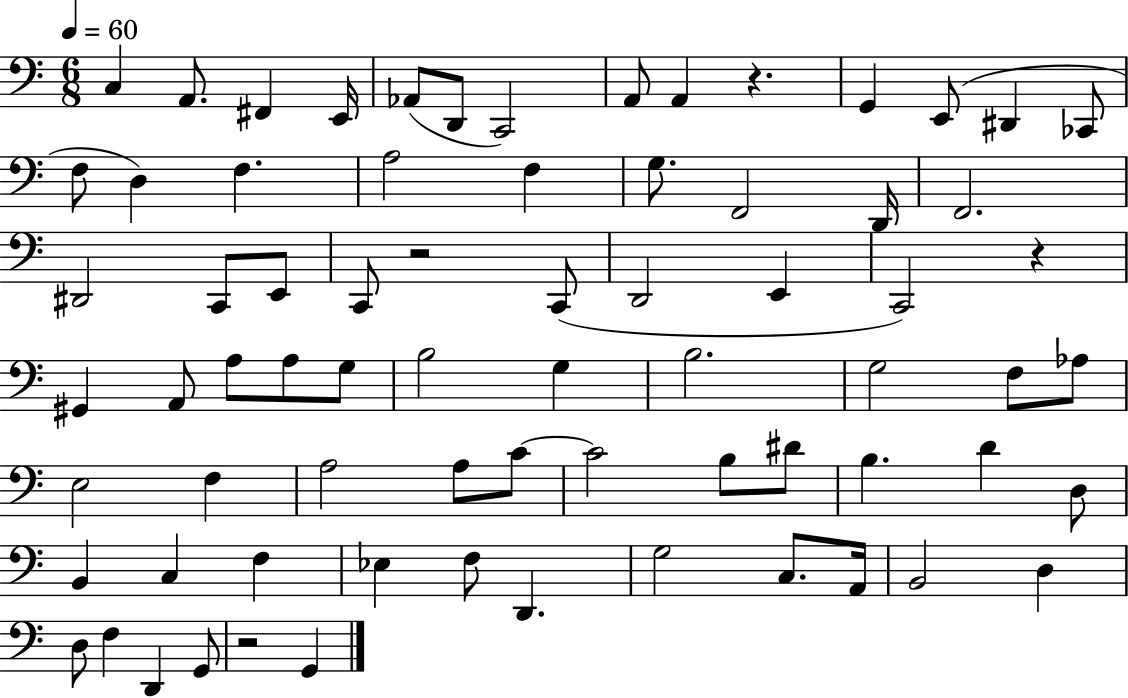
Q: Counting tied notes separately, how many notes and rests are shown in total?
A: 72